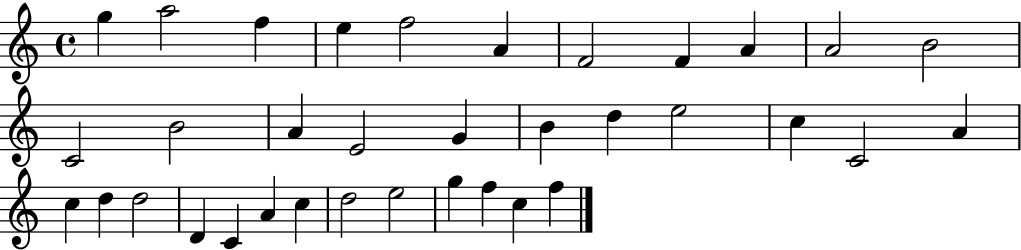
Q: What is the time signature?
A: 4/4